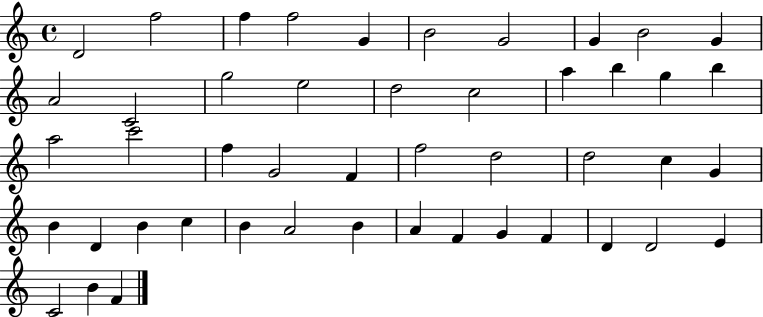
X:1
T:
M:C
L:1/8
K:C
D4 f4 | f2 f4 G2 | B4 G4 | G2 B4 G2 |
A4 C4 | g4 e4 | d4 c4 | a2 b2 g2 b2 |
a4 c'4 | f2 G4 F2 | f4 d4 | d4 c2 G2 |
B2 D2 B2 c2 | B2 A4 B2 | A2 F2 G2 F2 | D2 D4 E2 |
C4 B2 F2 |]